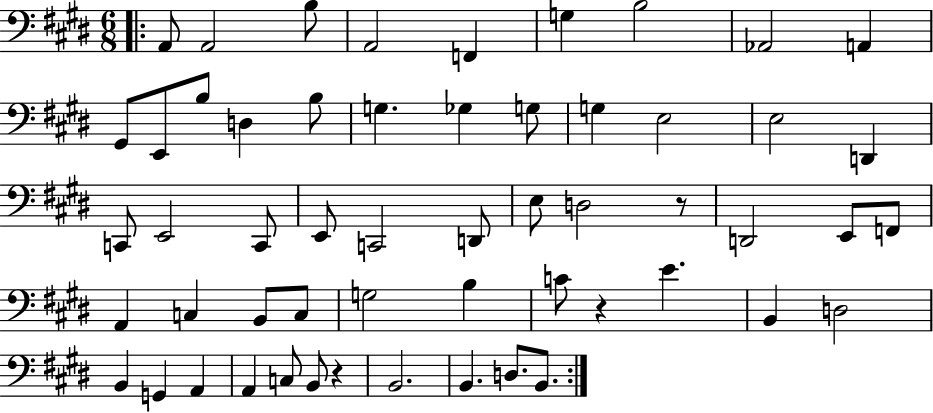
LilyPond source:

{
  \clef bass
  \numericTimeSignature
  \time 6/8
  \key e \major
  \repeat volta 2 { \bar ".|:" a,8 a,2 b8 | a,2 f,4 | g4 b2 | aes,2 a,4 | \break gis,8 e,8 b8 d4 b8 | g4. ges4 g8 | g4 e2 | e2 d,4 | \break c,8 e,2 c,8 | e,8 c,2 d,8 | e8 d2 r8 | d,2 e,8 f,8 | \break a,4 c4 b,8 c8 | g2 b4 | c'8 r4 e'4. | b,4 d2 | \break b,4 g,4 a,4 | a,4 c8 b,8 r4 | b,2. | b,4. d8. b,8. | \break }
}